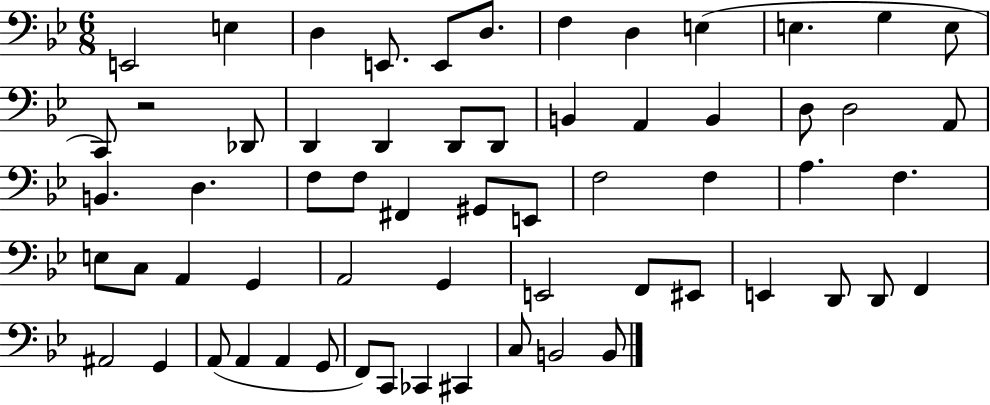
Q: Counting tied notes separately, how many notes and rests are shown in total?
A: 62